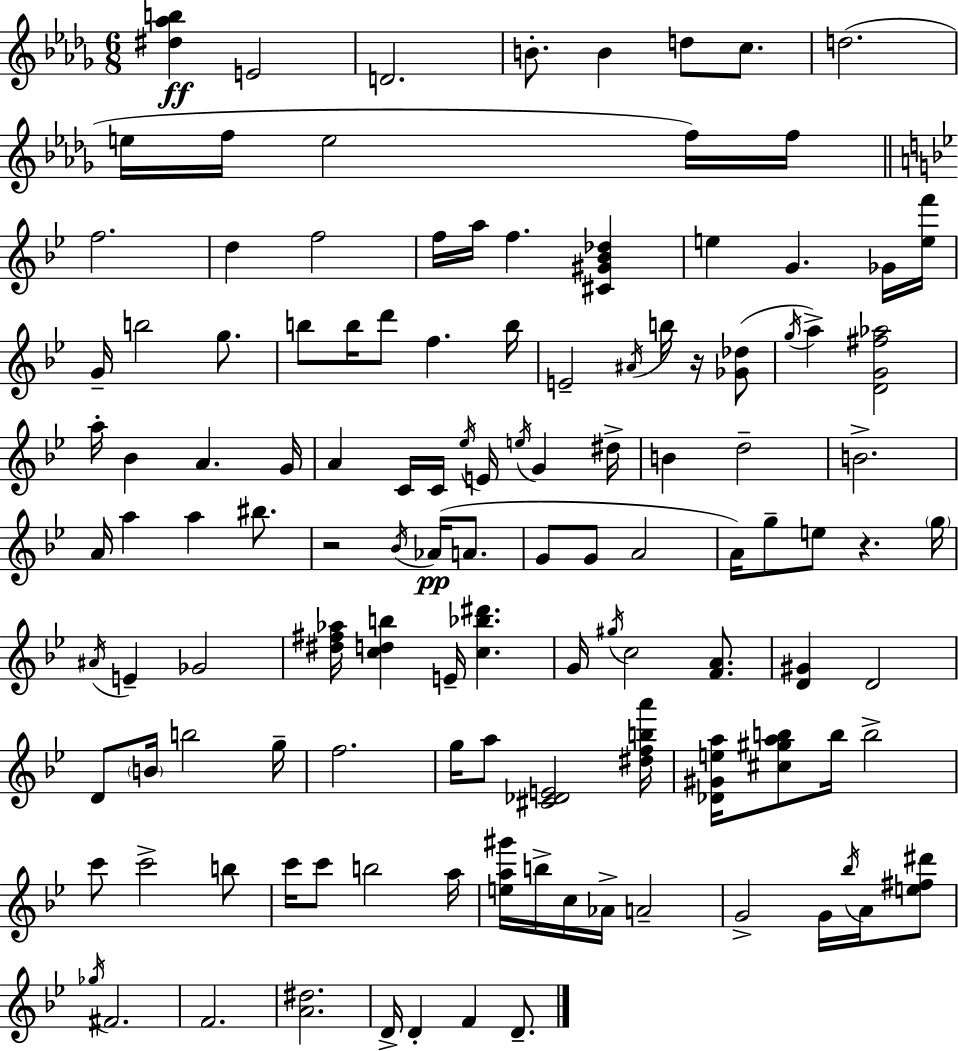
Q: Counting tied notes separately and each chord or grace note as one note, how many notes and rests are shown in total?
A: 122